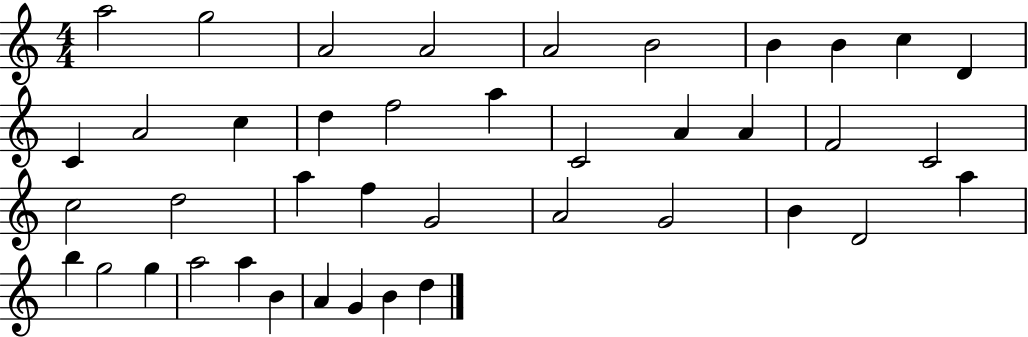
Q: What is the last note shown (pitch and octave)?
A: D5